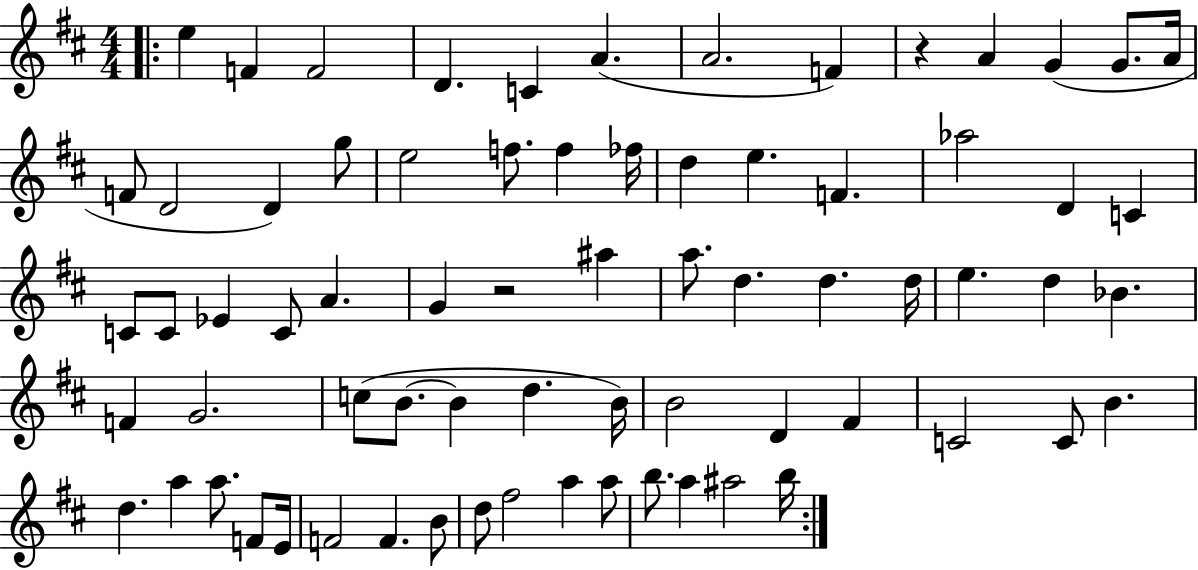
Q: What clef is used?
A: treble